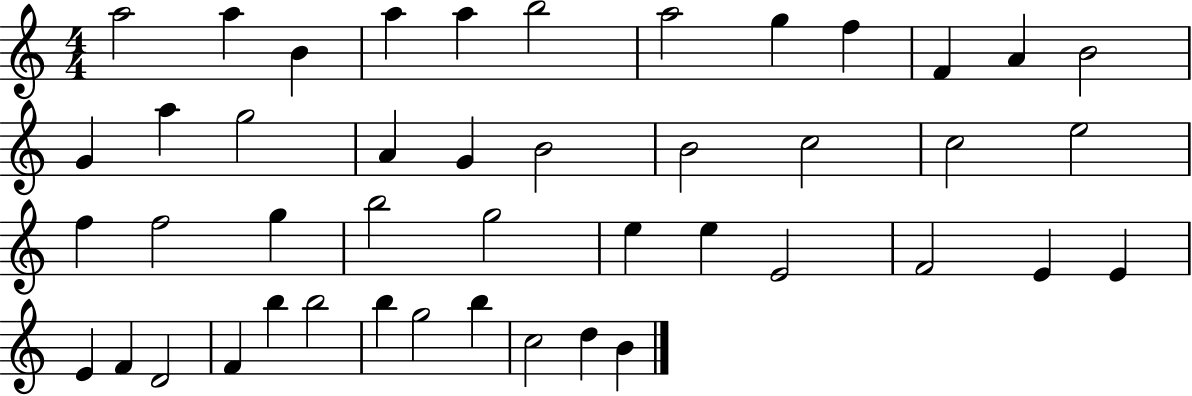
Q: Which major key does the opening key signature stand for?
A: C major